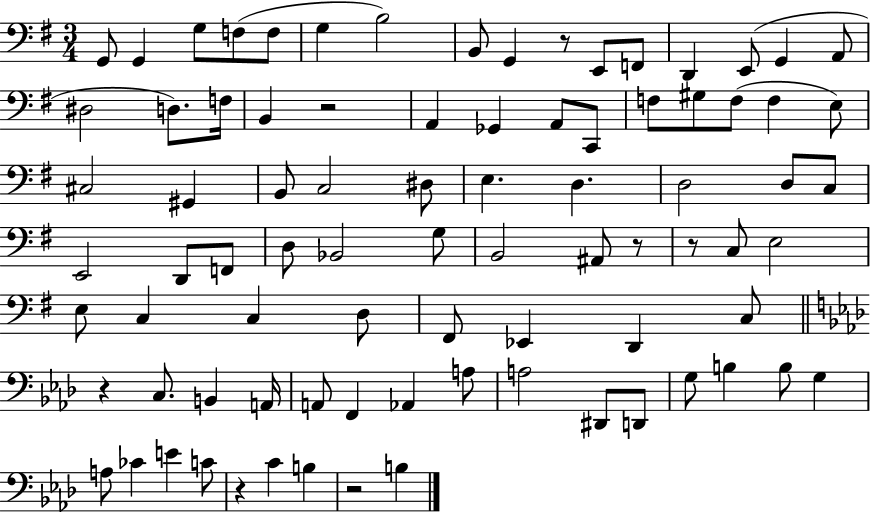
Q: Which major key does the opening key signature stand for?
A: G major